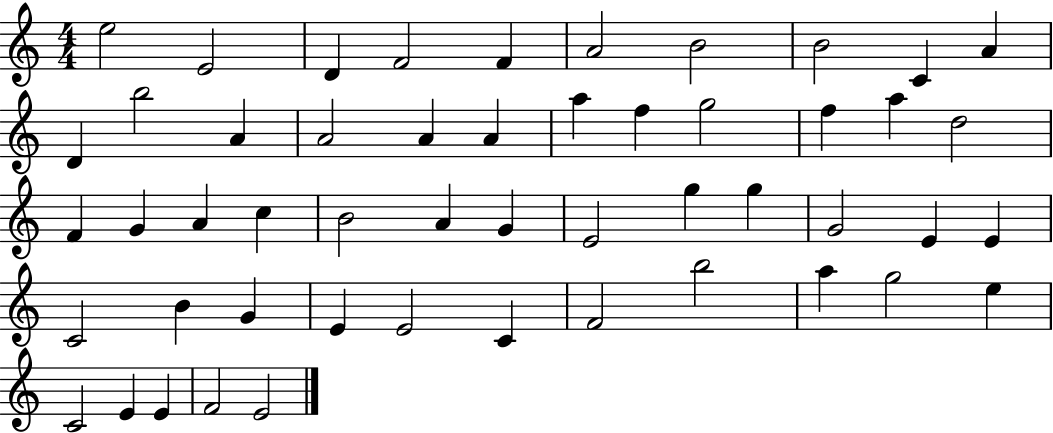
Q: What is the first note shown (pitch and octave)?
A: E5